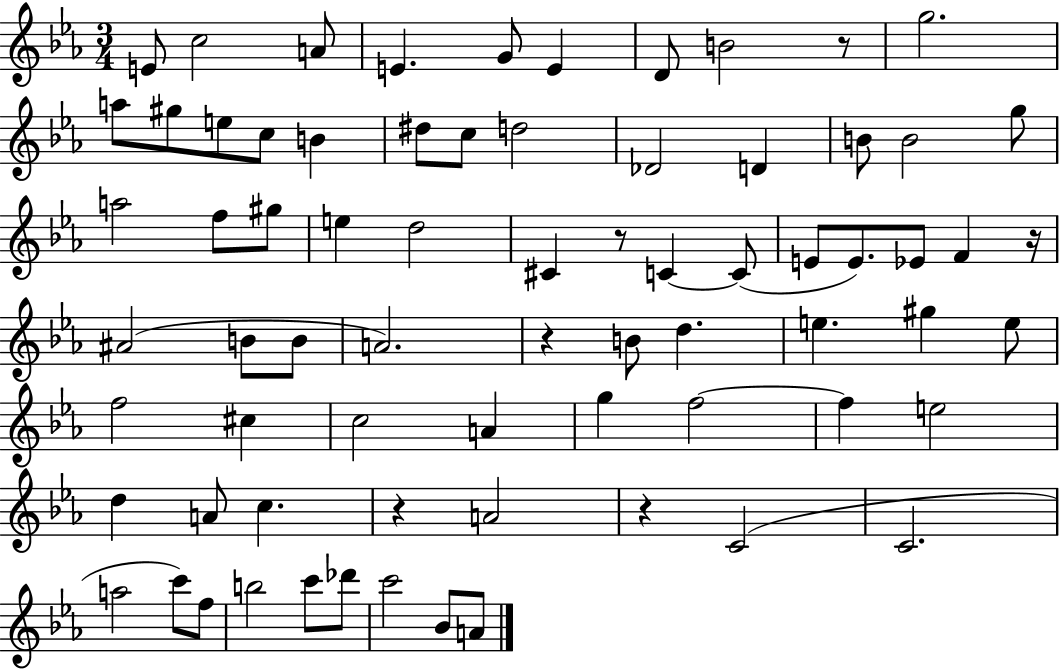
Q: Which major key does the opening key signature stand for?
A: Eb major